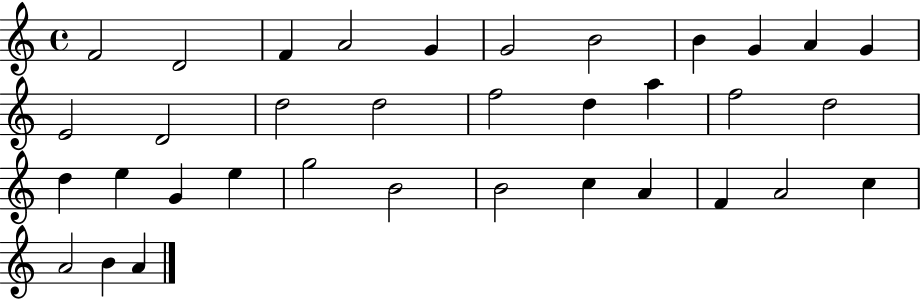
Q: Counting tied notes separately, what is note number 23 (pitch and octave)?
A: G4